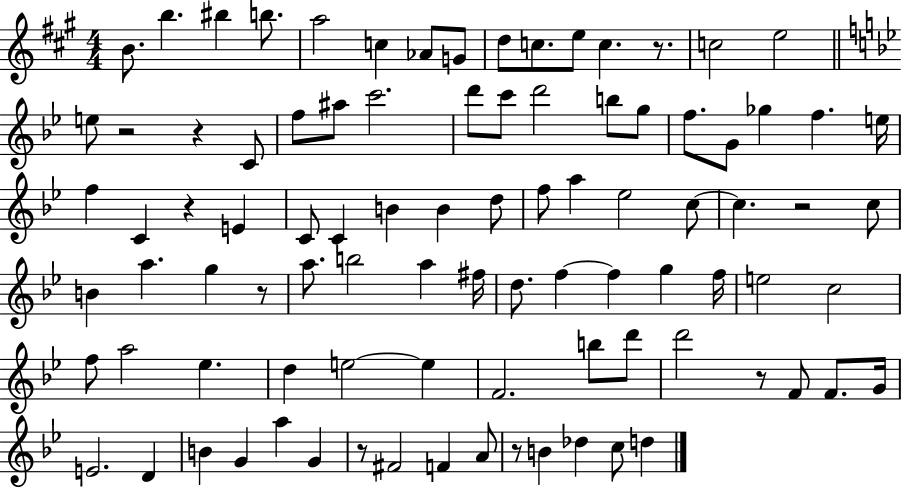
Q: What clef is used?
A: treble